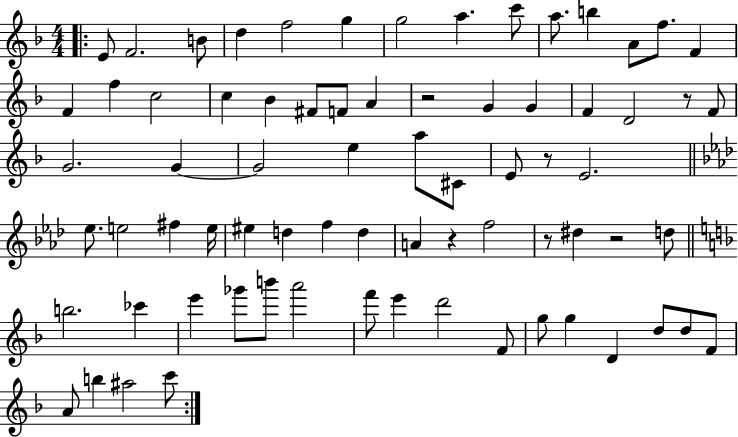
{
  \clef treble
  \numericTimeSignature
  \time 4/4
  \key f \major
  \repeat volta 2 { \bar ".|:" e'8 f'2. b'8 | d''4 f''2 g''4 | g''2 a''4. c'''8 | a''8. b''4 a'8 f''8. f'4 | \break f'4 f''4 c''2 | c''4 bes'4 fis'8 f'8 a'4 | r2 g'4 g'4 | f'4 d'2 r8 f'8 | \break g'2. g'4~ | g'2 e''4 a''8 cis'8 | e'8 r8 e'2. | \bar "||" \break \key aes \major ees''8. e''2 fis''4 e''16 | eis''4 d''4 f''4 d''4 | a'4 r4 f''2 | r8 dis''4 r2 d''8 | \break \bar "||" \break \key f \major b''2. ces'''4 | e'''4 ges'''8 b'''8 a'''2 | f'''8 e'''4 d'''2 f'8 | g''8 g''4 d'4 d''8 d''8 f'8 | \break a'8 b''4 ais''2 c'''8 | }
}